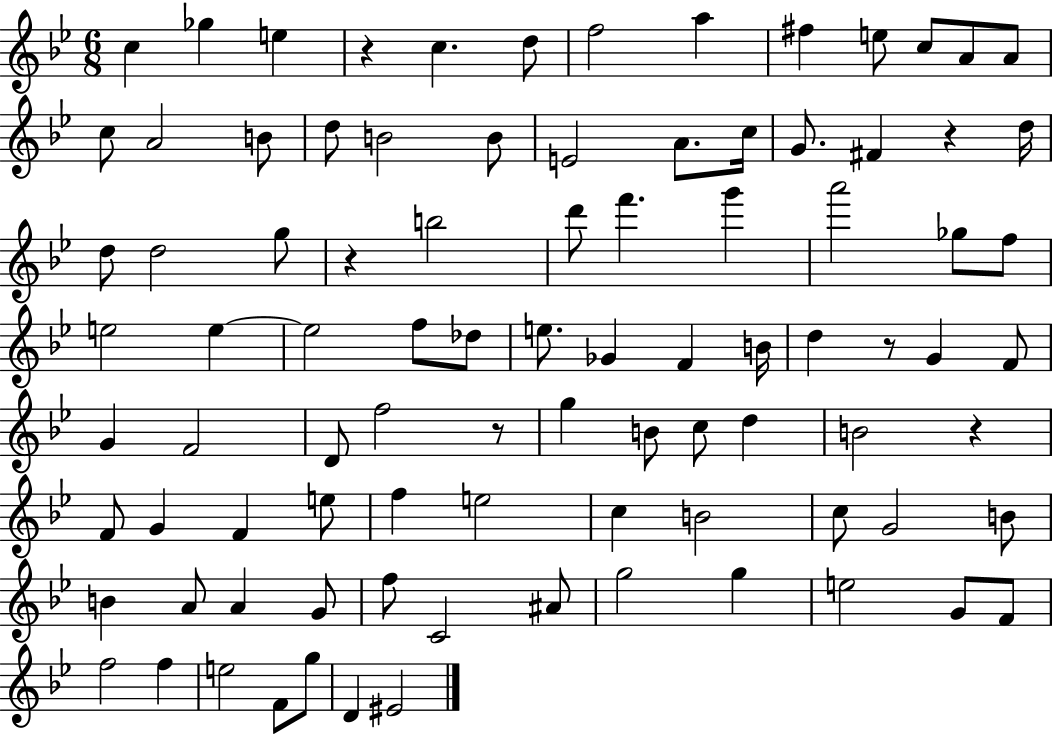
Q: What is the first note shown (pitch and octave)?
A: C5